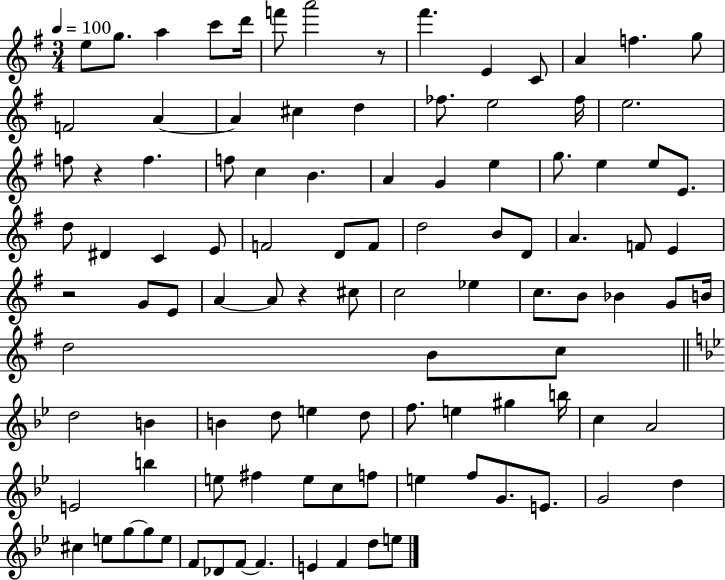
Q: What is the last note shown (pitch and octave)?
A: E5